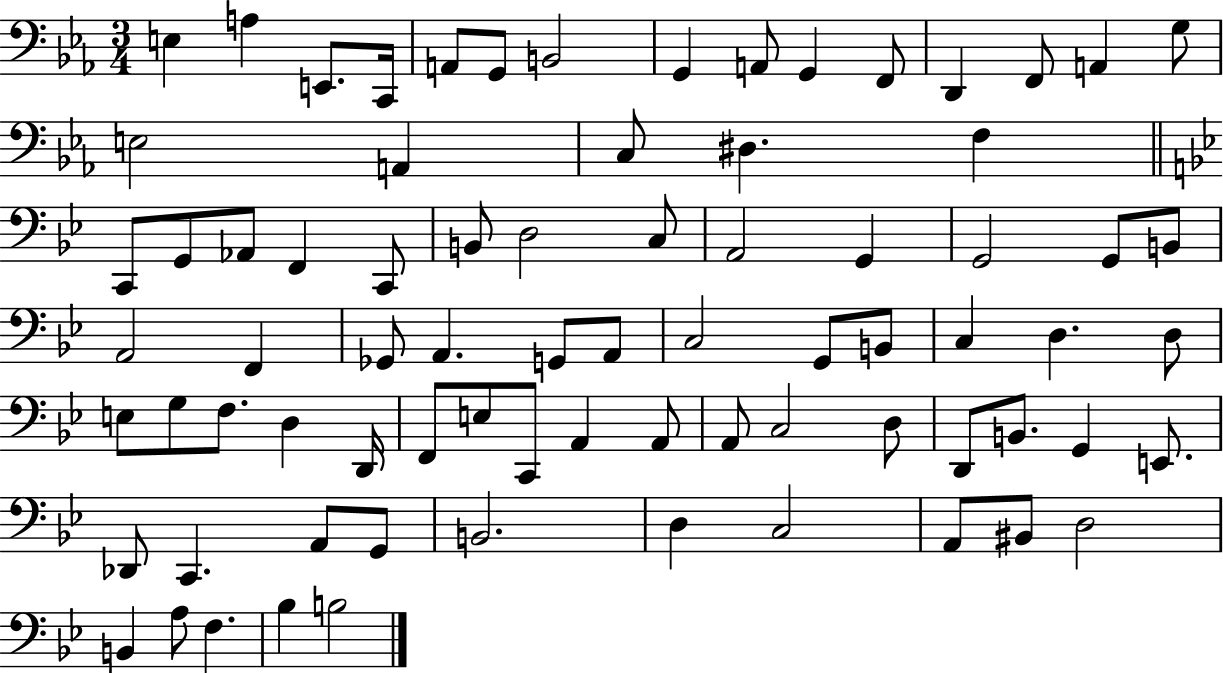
{
  \clef bass
  \numericTimeSignature
  \time 3/4
  \key ees \major
  e4 a4 e,8. c,16 | a,8 g,8 b,2 | g,4 a,8 g,4 f,8 | d,4 f,8 a,4 g8 | \break e2 a,4 | c8 dis4. f4 | \bar "||" \break \key bes \major c,8 g,8 aes,8 f,4 c,8 | b,8 d2 c8 | a,2 g,4 | g,2 g,8 b,8 | \break a,2 f,4 | ges,8 a,4. g,8 a,8 | c2 g,8 b,8 | c4 d4. d8 | \break e8 g8 f8. d4 d,16 | f,8 e8 c,8 a,4 a,8 | a,8 c2 d8 | d,8 b,8. g,4 e,8. | \break des,8 c,4. a,8 g,8 | b,2. | d4 c2 | a,8 bis,8 d2 | \break b,4 a8 f4. | bes4 b2 | \bar "|."
}